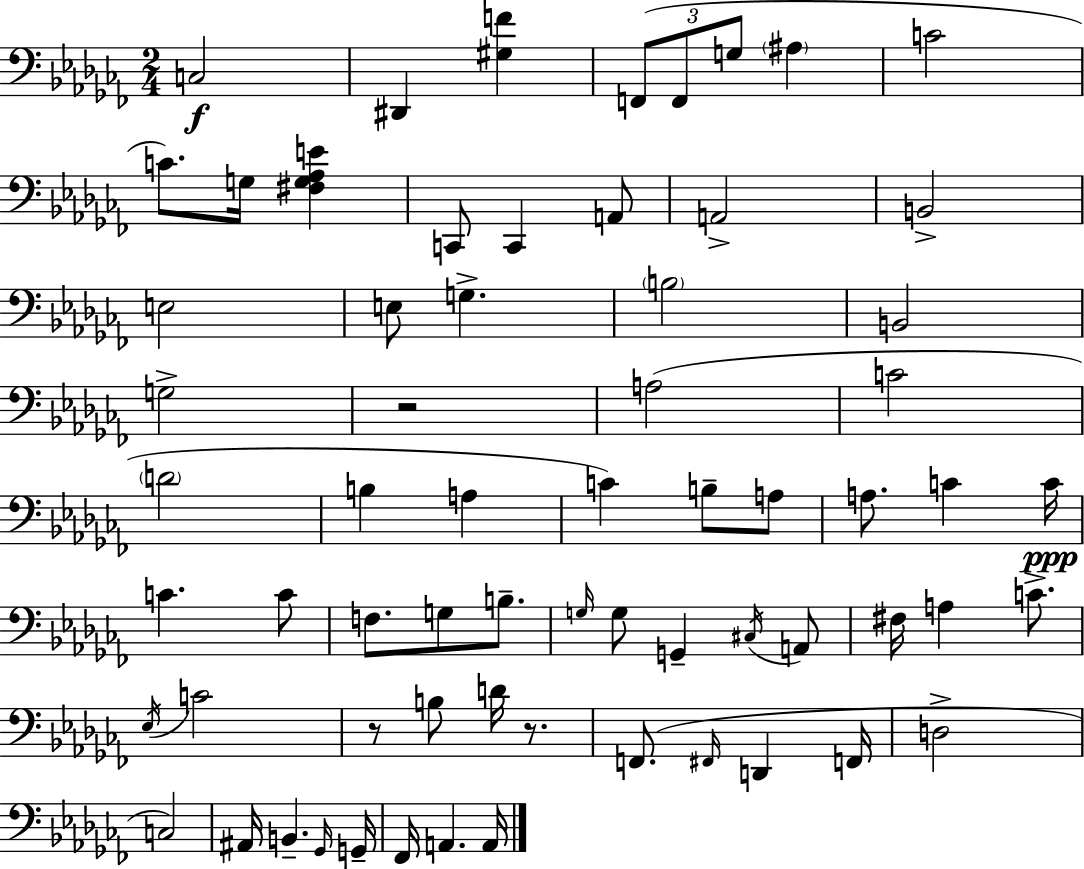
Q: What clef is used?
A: bass